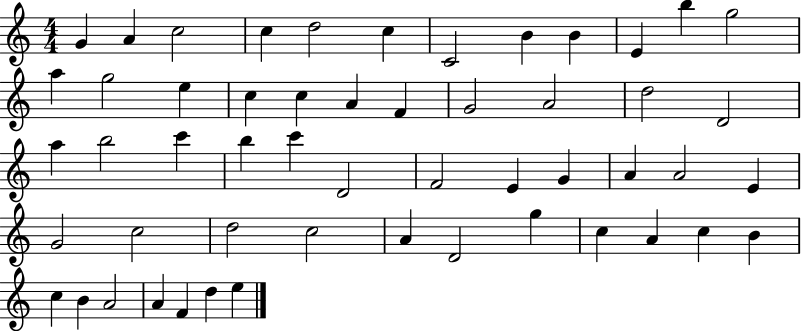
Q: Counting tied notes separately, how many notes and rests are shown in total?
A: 53